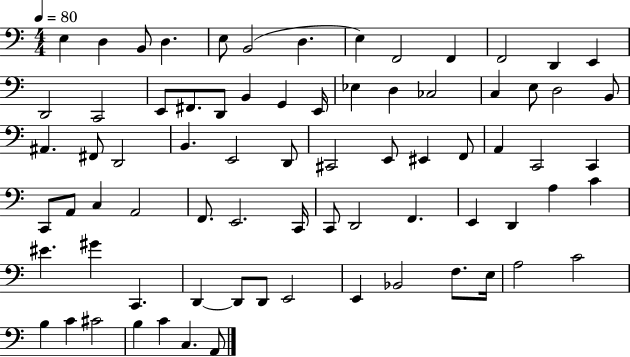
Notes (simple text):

E3/q D3/q B2/e D3/q. E3/e B2/h D3/q. E3/q F2/h F2/q F2/h D2/q E2/q D2/h C2/h E2/e F#2/e. D2/e B2/q G2/q E2/s Eb3/q D3/q Cb3/h C3/q E3/e D3/h B2/e A#2/q. F#2/e D2/h B2/q. E2/h D2/e C#2/h E2/e E#2/q F2/e A2/q C2/h C2/q C2/e A2/e C3/q A2/h F2/e. E2/h. C2/s C2/e D2/h F2/q. E2/q D2/q A3/q C4/q E#4/q. G#4/q C2/q. D2/q D2/e D2/e E2/h E2/q Bb2/h F3/e. E3/s A3/h C4/h B3/q C4/q C#4/h B3/q C4/q C3/q. A2/e